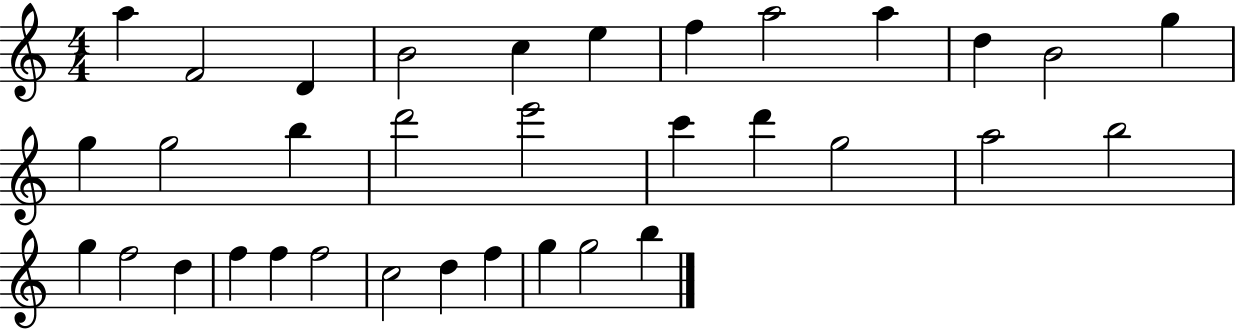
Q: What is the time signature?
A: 4/4